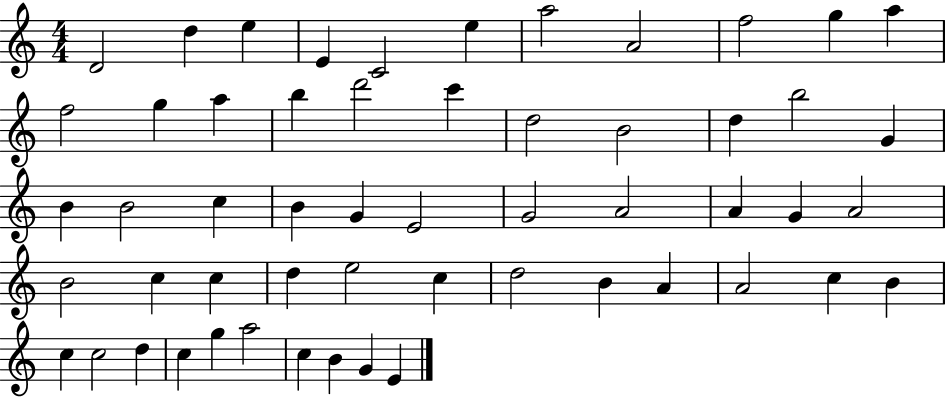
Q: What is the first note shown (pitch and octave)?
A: D4